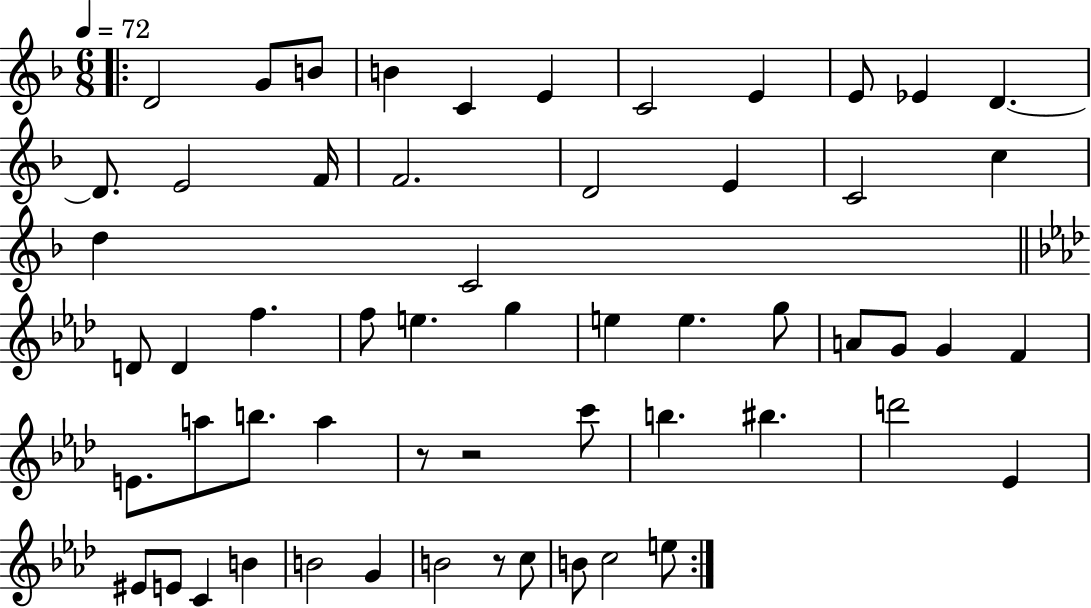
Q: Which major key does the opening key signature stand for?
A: F major